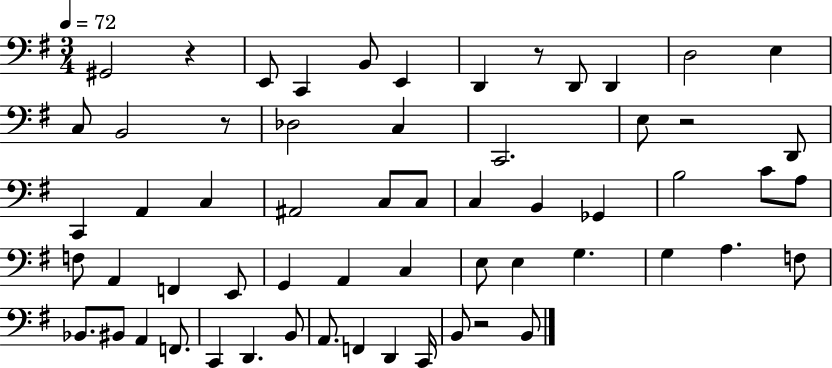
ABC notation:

X:1
T:
M:3/4
L:1/8
Q:1/4=72
K:G clef=bass
^G,,4 z2 | E,, C,,2 B,, E,,2 | D,,2 z D,, D,,2 | D,4 E,2 |
C, B,,4 z | _D,4 C,2 | C,,6 | E, z4 D,, |
C,,2 A,,2 C,2 | ^A,,4 C, C, | C,2 B,,2 _G,,2 | B,4 C A, |
=F, A,,2 =F,,2 E,, | G,,2 A,,2 C,2 | E, E,2 G,3 | G,2 A,3 =F, |
_B,,3/2 ^B,, A,,2 =F,,3/2 | C,,2 D,,3 B,, | A,,3/2 =F,,2 D,,2 C,,/2 | B,, z4 B,, |]